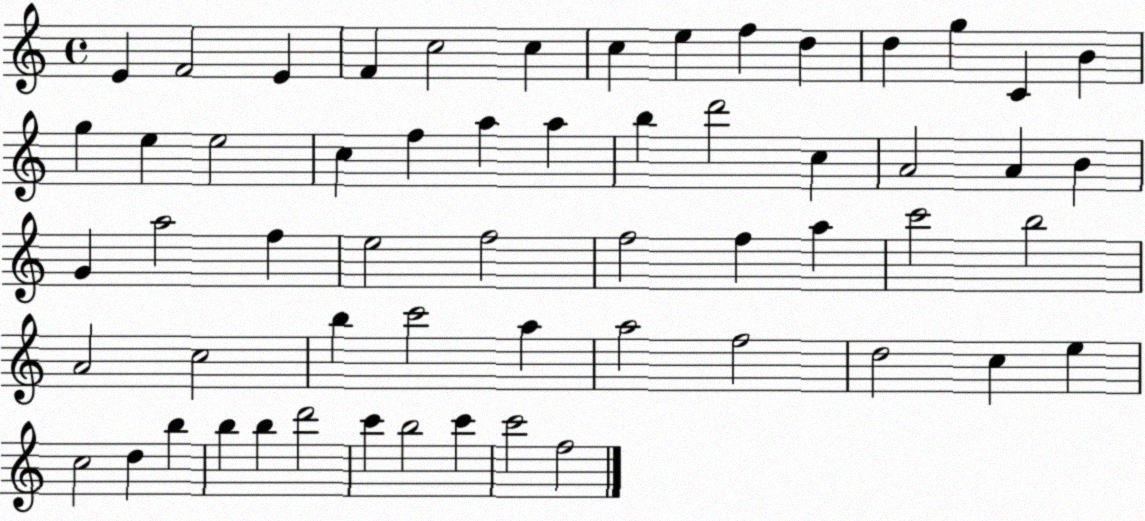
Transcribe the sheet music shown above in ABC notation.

X:1
T:
M:C
L:1/8
K:C
E2 F4 E2 | F2 c4 c2 | c2 e2 f2 d2 | d2 g2 C2 B2 |
g2 e2 e4 | c2 f2 a2 a2 | b2 d'4 c2 | A4 A2 B2 |
G2 a4 f2 | e4 f4 | f4 f2 a2 | c'4 b4 |
A4 c4 | b2 c'4 a2 | a4 f4 | d4 c2 e2 |
c4 d2 b2 | b2 b2 d'4 | c'2 b4 c'2 | c'4 f4 |]